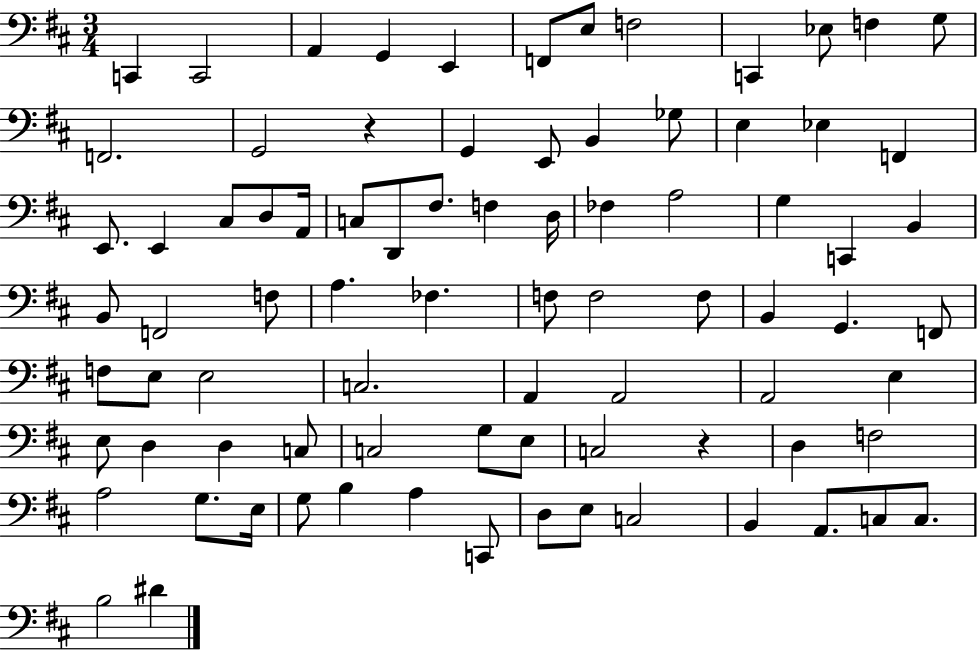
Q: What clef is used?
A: bass